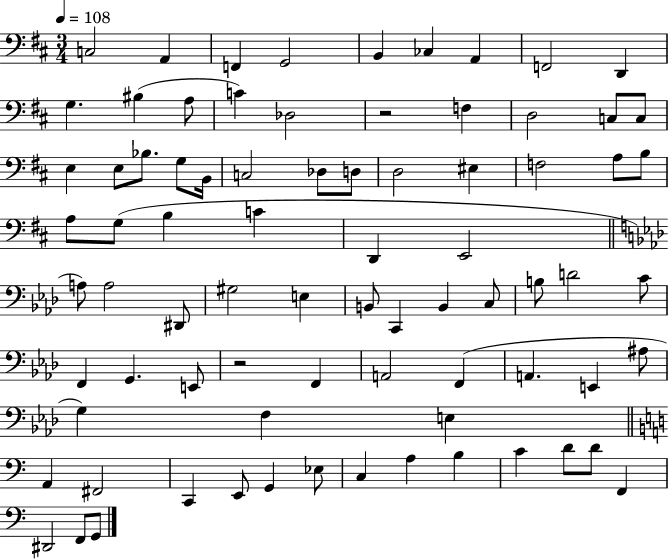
X:1
T:
M:3/4
L:1/8
Q:1/4=108
K:D clef=bass
=C,4 A,,2 | =F,,2 G,,4 | B,,2 _C,2 A,,2 | =F,,4 D,,2 |
G,3 (^B,2 A, | =C2) _D,4 | z4 =F,2 | D,4 =C, =C, |
E,2 E, _B,3/2 G, =B,,/2 | =C,4 _D, =D, | D,4 ^E,2 | =F,4 A, B, |
A, (G, B,2 =C2 | D,,2 E,,4 ||
K:Ab clef=bass
=A,) =A,4 ^D,, | ^G,4 =E,2 | =B,, C,,2 =B,,2 C, | =B, =D4 C |
F,,2 G,,3 =E,, | z4 F,,2 | =A,,4 (F,,2 | =A,,3 =E,,2 ^A, |
G,2) F,2 =E,2 ||
K:Am clef=bass
A,,2 ^F,,4 | C,,2 E,, G,,2 _E, | C,2 A,2 B,2 | C2 D D F,,2 |
^D,,4 F,, G,, |]